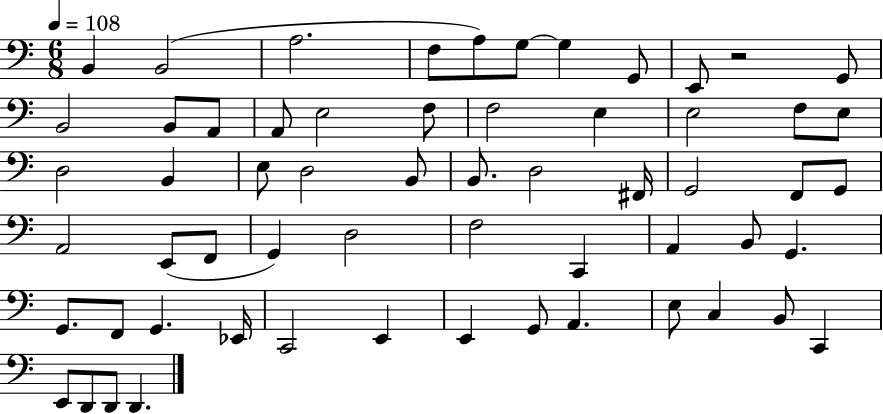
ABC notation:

X:1
T:
M:6/8
L:1/8
Q:1/4=108
K:C clef=bass
B,,2 (B,,4 | A,6 | F, A,) G,- G,2 G,, | E,, z4 G,, |
B,,4 B,, A,, | A,, E,4 F, | F,4 E,2 | E,4 F, E, |
D,4 B,,2 | E, D,4 B,, | B,,3/2 D,4 ^F,,/2 | G,,4 F,, G,, |
A,,4 (E,, F,, | G,,2) D,4 | F,4 C,,2 | A,,2 B,, G,,3 |
G,,3/2 F,, G,,3 _E,,/2 | C,,4 E,,2 | E,,2 G,, A,,3 | E, C,2 B,, C,,2 |
E,, D,, D,, D,,3 |]